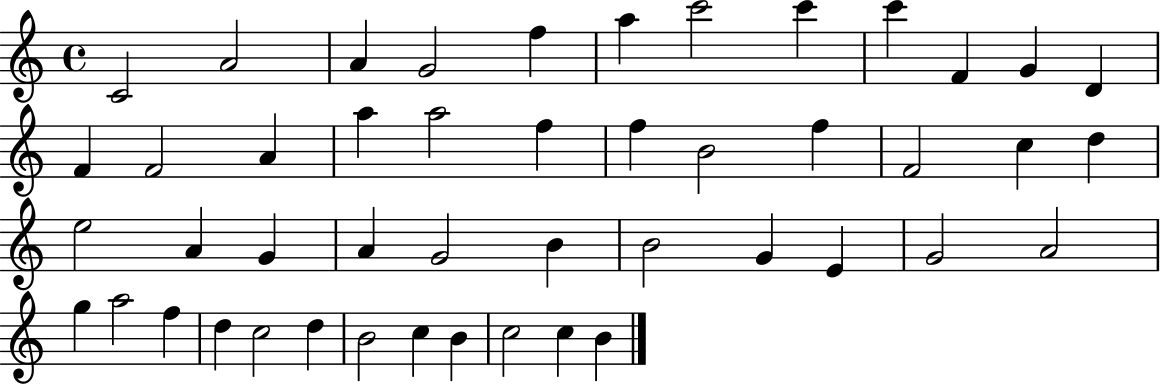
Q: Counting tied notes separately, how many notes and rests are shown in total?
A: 47